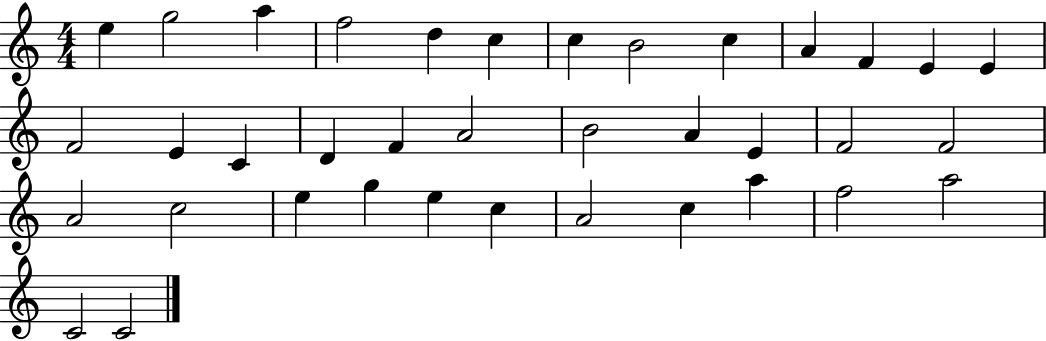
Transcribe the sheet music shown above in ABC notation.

X:1
T:
M:4/4
L:1/8
K:C
e2 g4 a2 | f4 d2 c2 | c2 B4 c2 | A2 F2 E2 E2 |
F4 E2 C2 | D2 F2 A4 | B4 A2 E2 | F4 F4 |
A4 c4 | e2 g2 e2 c2 | A4 c2 a2 | f4 a4 |
C4 C4 |]